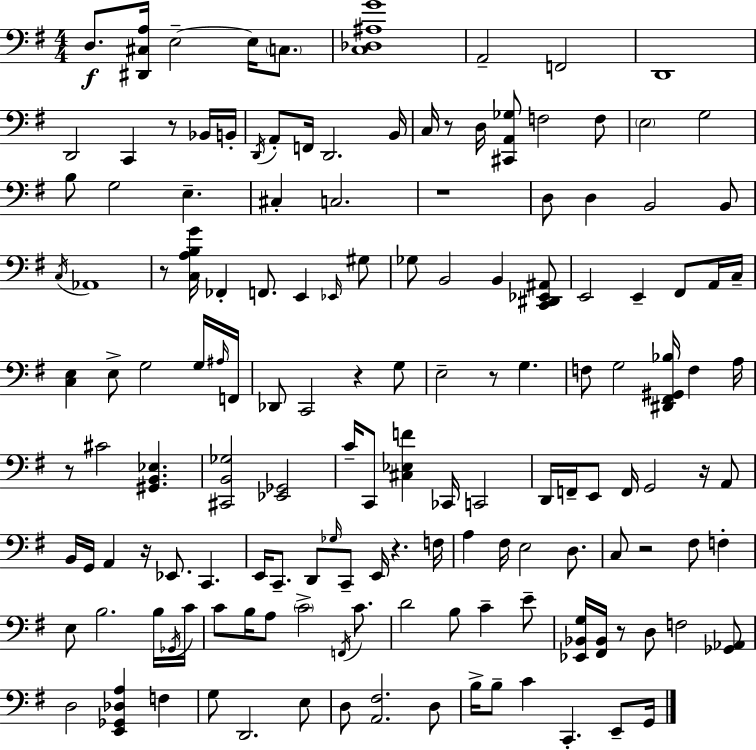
{
  \clef bass
  \numericTimeSignature
  \time 4/4
  \key g \major
  d8.\f <dis, cis a>16 e2--~ e16 \parenthesize c8. | <c des ais g'>1 | a,2-- f,2 | d,1 | \break d,2 c,4 r8 bes,16 b,16-. | \acciaccatura { d,16 } a,8-. f,16 d,2. b,16 | c16 r8 d16 <cis, a, ges>8 f2 f8 | \parenthesize e2 g2 | \break b8 g2 e4.-- | cis4-. c2. | r1 | d8 d4 b,2 b,8 | \break \acciaccatura { c16 } aes,1 | r8 <c a b g'>16 fes,4-. f,8. e,4 \grace { ees,16 } gis8 | ges8 b,2 b,4 <c, dis, ees, ais,>8 | e,2 e,4-- fis,8 a,16 c16-- | \break <c e>4 e8-> g2 g16 \grace { ais16 } f,16 | des,8 c,2 r4 g8 | e2-- r8 g4. | f8 g2 <dis, fis, gis, bes>16 f4 a16 | \break r8 cis'2 <gis, b, ees>4. | <cis, b, ges>2 <ees, ges,>2 | c'16-- c,8 <cis ees f'>4 ces,16 c,2 | d,16 f,16-- e,8 f,16 g,2 r16 a,8 | \break b,16 g,16 a,4 r16 ees,8. c,4. | e,16 c,8.-- d,8 \grace { ges16 } c,8-- e,16 r4. f16 | a4 fis16 e2 d8. | c8 r2 fis8 f4-. | \break e8 b2. b16 \acciaccatura { ges,16 } c'16 | c'8 b16 a8 \parenthesize c'2-> \acciaccatura { f,16 } c'8. | d'2 b8 c'4-- e'8-- | <ees, bes, g>16 <fis, bes,>16 r8 d8 f2 <ges, aes,>8 | \break d2 <e, ges, des a>4 f4 | g8 d,2. e8 | d8 <a, fis>2. d8 | b16-> b8-- c'4 c,4.-. e,8-- g,16 | \break \bar "|."
}